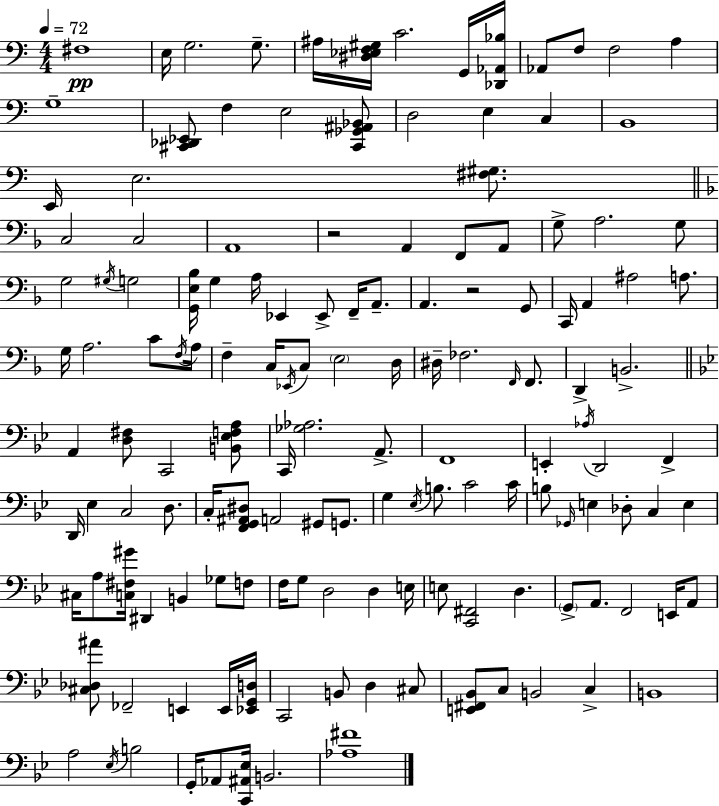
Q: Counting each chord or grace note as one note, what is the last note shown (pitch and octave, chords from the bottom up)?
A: [Ab3,F#4]